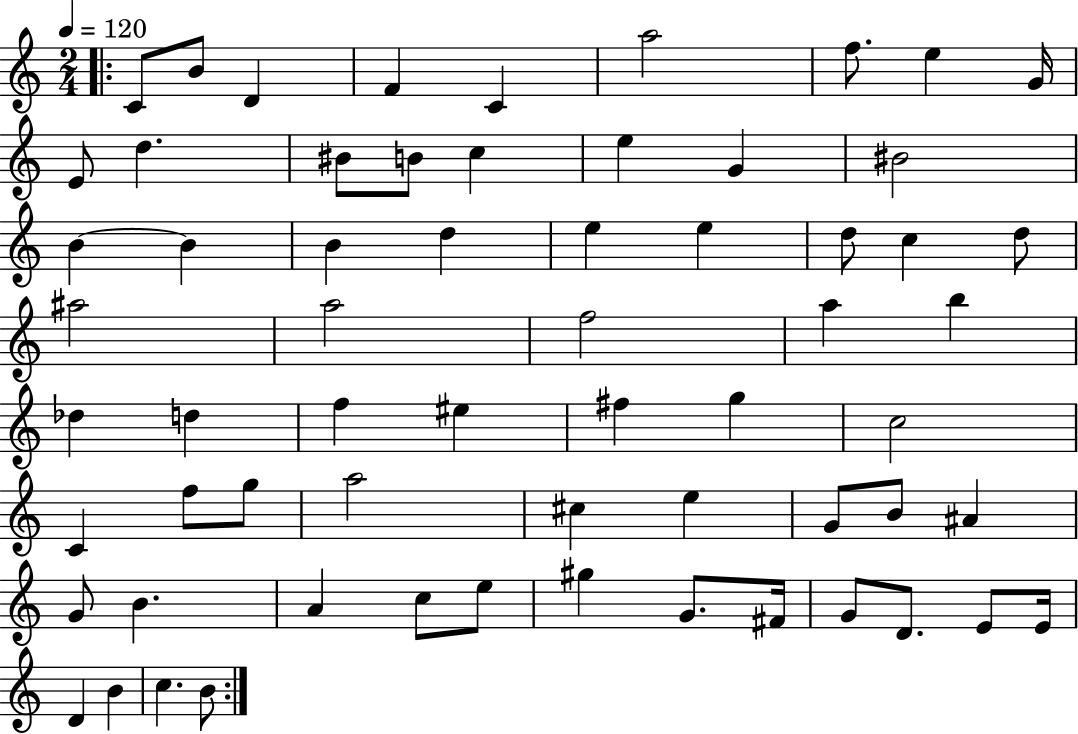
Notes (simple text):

C4/e B4/e D4/q F4/q C4/q A5/h F5/e. E5/q G4/s E4/e D5/q. B#4/e B4/e C5/q E5/q G4/q B#4/h B4/q B4/q B4/q D5/q E5/q E5/q D5/e C5/q D5/e A#5/h A5/h F5/h A5/q B5/q Db5/q D5/q F5/q E#5/q F#5/q G5/q C5/h C4/q F5/e G5/e A5/h C#5/q E5/q G4/e B4/e A#4/q G4/e B4/q. A4/q C5/e E5/e G#5/q G4/e. F#4/s G4/e D4/e. E4/e E4/s D4/q B4/q C5/q. B4/e